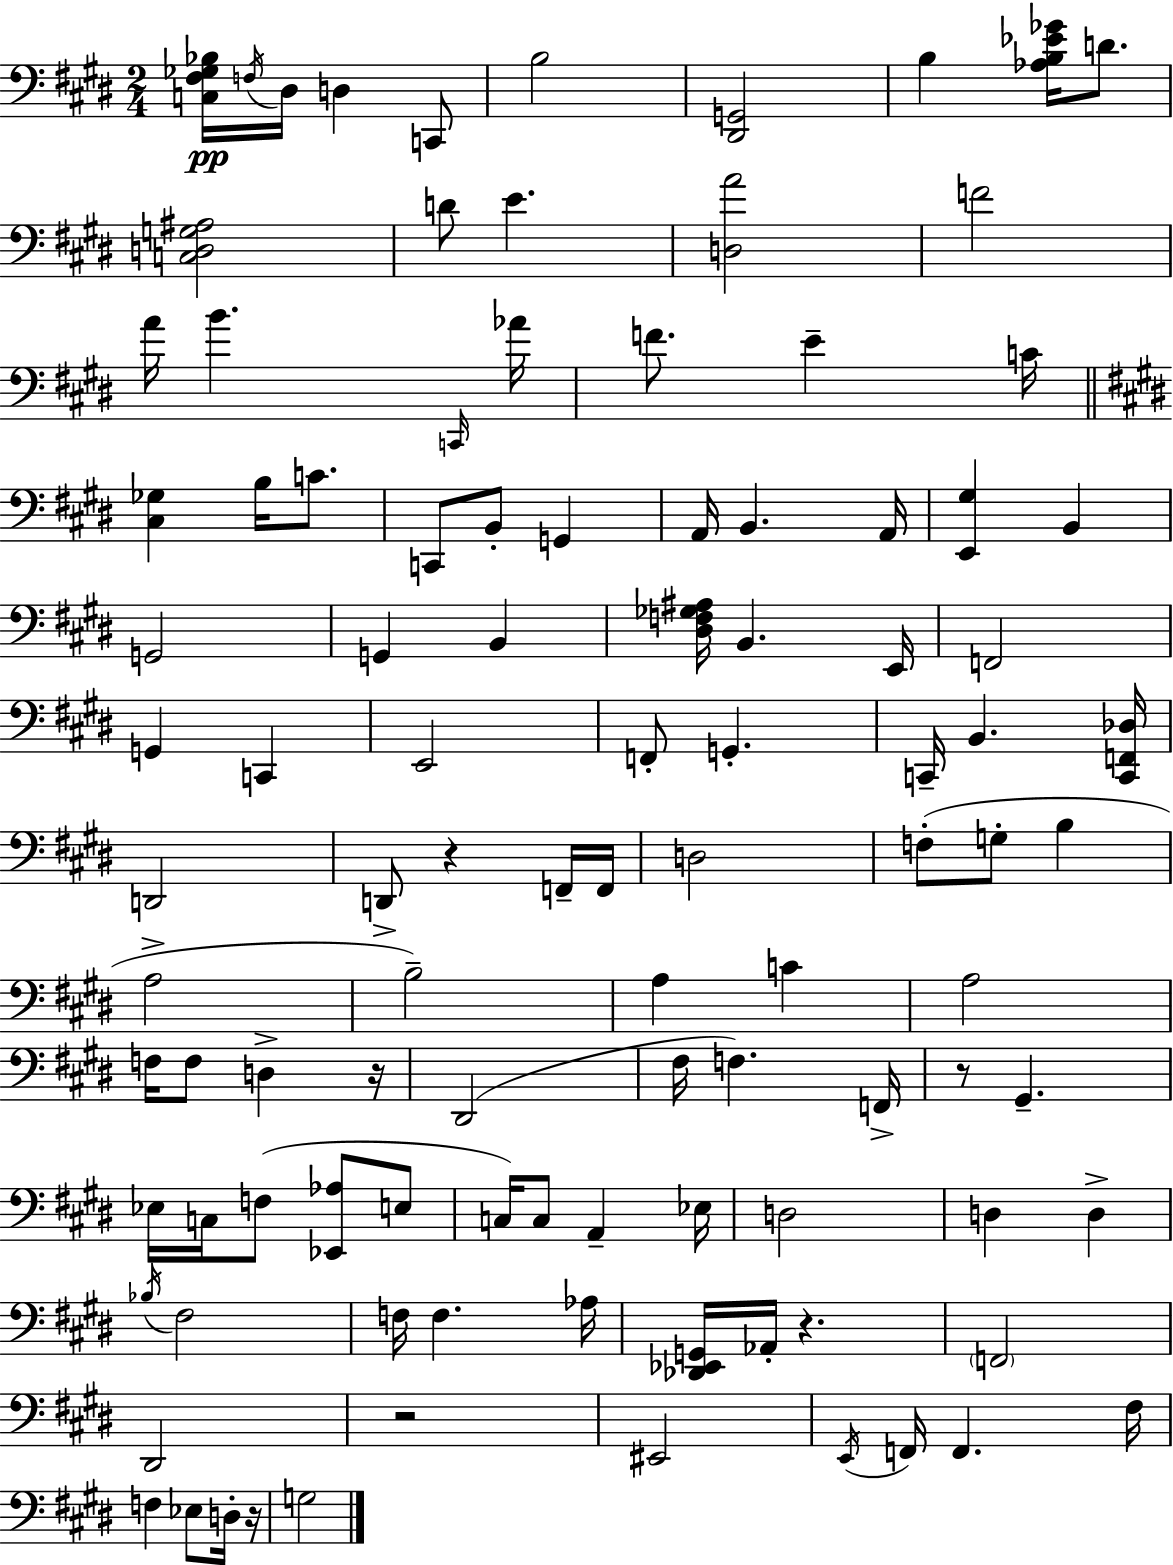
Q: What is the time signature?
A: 2/4